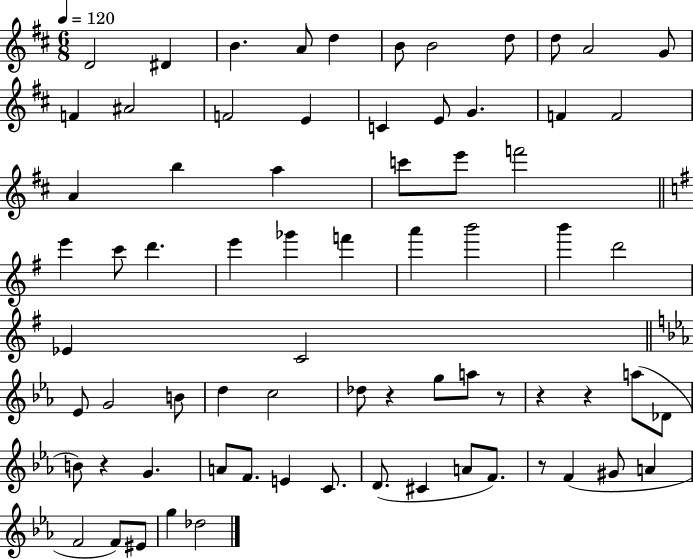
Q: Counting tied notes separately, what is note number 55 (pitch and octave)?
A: D4